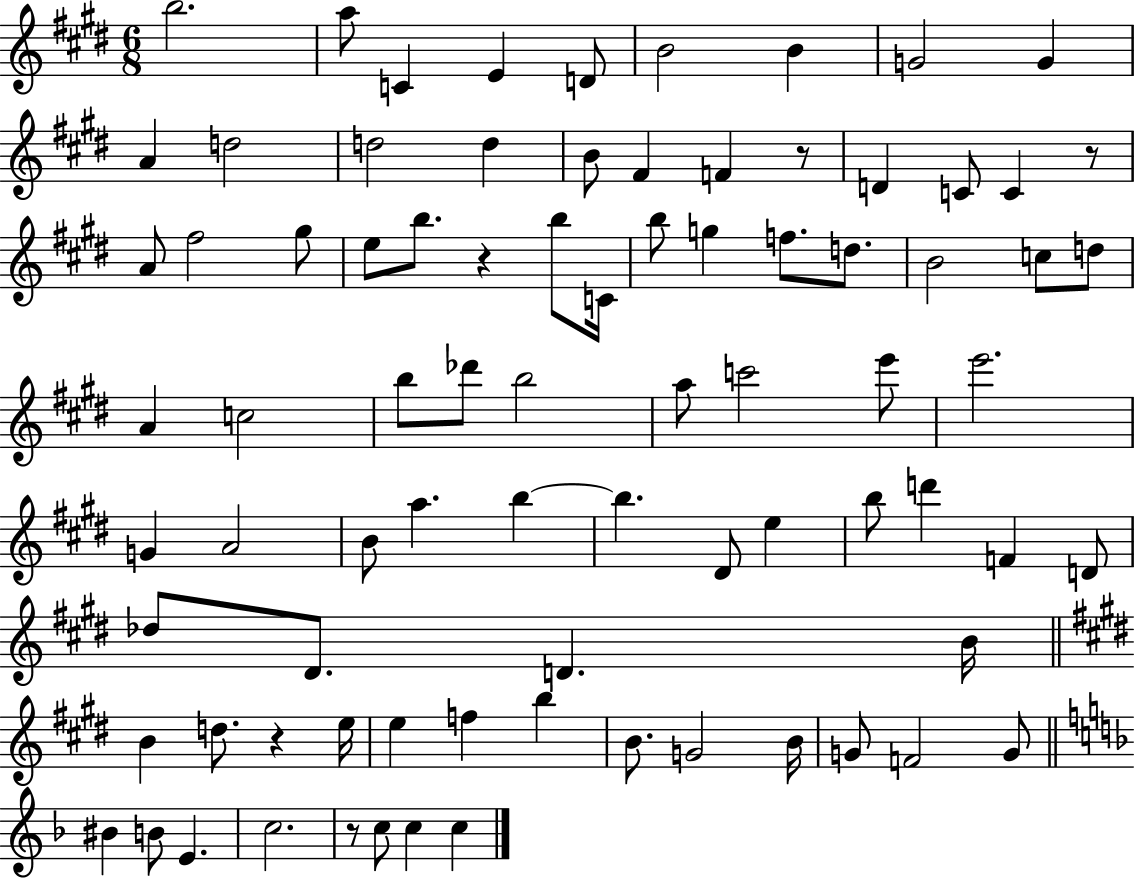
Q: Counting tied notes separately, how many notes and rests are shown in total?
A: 82